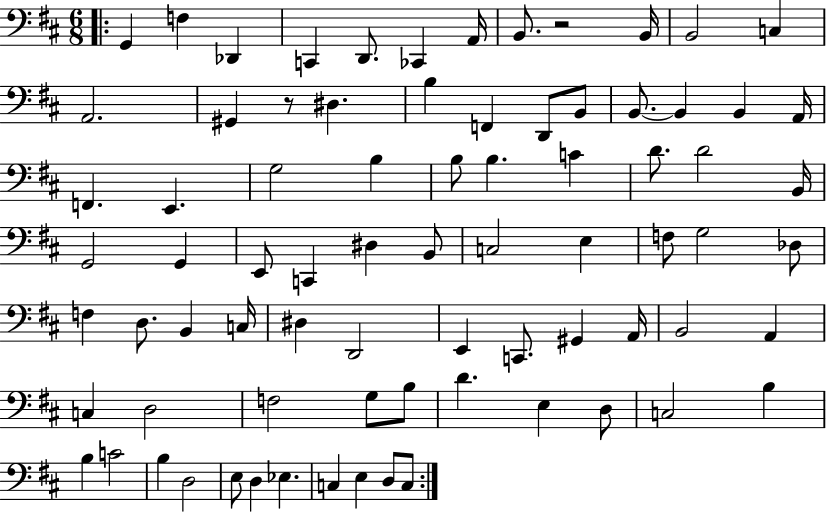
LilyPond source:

{
  \clef bass
  \numericTimeSignature
  \time 6/8
  \key d \major
  \repeat volta 2 { \bar ".|:" g,4 f4 des,4 | c,4 d,8. ces,4 a,16 | b,8. r2 b,16 | b,2 c4 | \break a,2. | gis,4 r8 dis4. | b4 f,4 d,8 b,8 | b,8.~ b,4 b,4 a,16 | \break f,4. e,4. | g2 b4 | b8 b4. c'4 | d'8. d'2 b,16 | \break g,2 g,4 | e,8 c,4 dis4 b,8 | c2 e4 | f8 g2 des8 | \break f4 d8. b,4 c16 | dis4 d,2 | e,4 c,8. gis,4 a,16 | b,2 a,4 | \break c4 d2 | f2 g8 b8 | d'4. e4 d8 | c2 b4 | \break b4 c'2 | b4 d2 | e8 d4 ees4. | c4 e4 d8 c8 | \break }
}